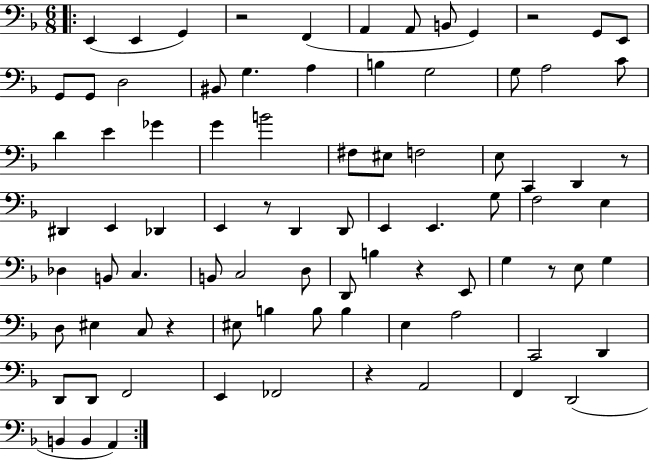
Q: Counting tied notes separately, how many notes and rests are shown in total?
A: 85